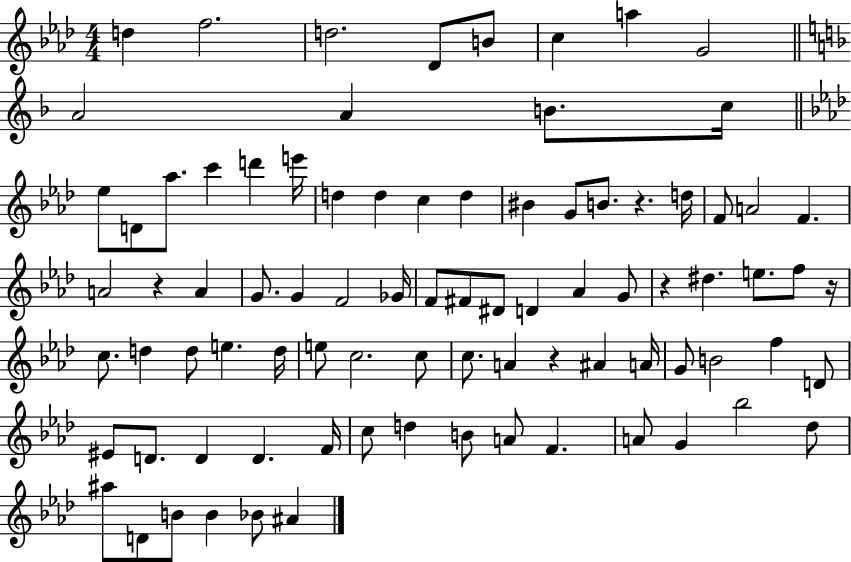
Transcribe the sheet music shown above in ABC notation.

X:1
T:
M:4/4
L:1/8
K:Ab
=d2 f6 | =d6 _D =B | c2 =a2 G4 ||
K:Dm
A4 A2 =B3/2 c/2 ||
K:Fm
e =D a3/2 c'2 =d'2 =e'/2 | =d2 =d2 c2 =d2 | ^B2 G =B3/2 z3 =d/2 | F =A4 F3 |
=A4 z2 =A2 | G3/2 G2 F4 _G/2 | F ^F ^D =D2 A2 G | z2 ^d3 =e3/2 f z/2 |
c3/2 =d2 =d =e3 =d/2 | =e c6 c | c3/2 =A2 z2 ^A2 =A/2 | G =B4 f2 =D |
^E =D3/2 =D2 =D3 F/2 | c =d2 =B =A F3 | =A G2 b4 d | ^a =D =B =B2 _B ^A2 |]